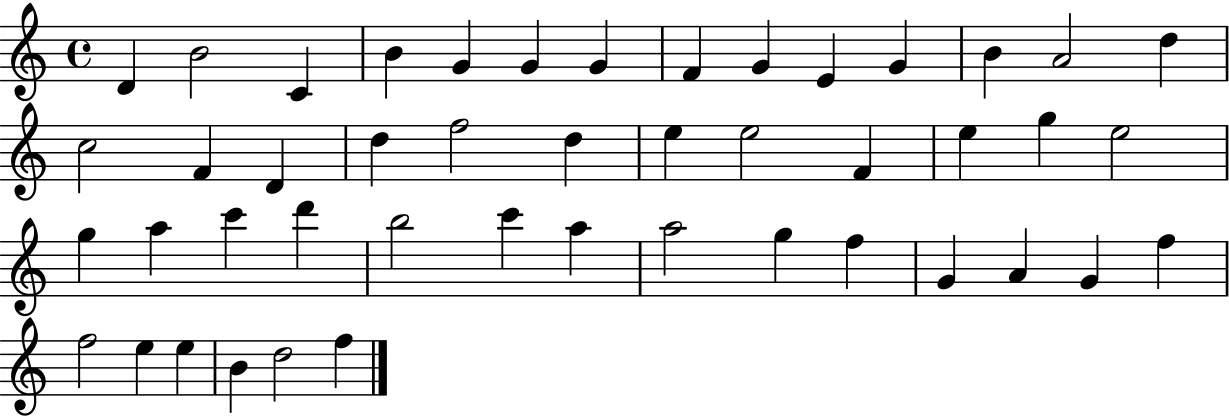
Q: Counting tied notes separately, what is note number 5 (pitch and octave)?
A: G4